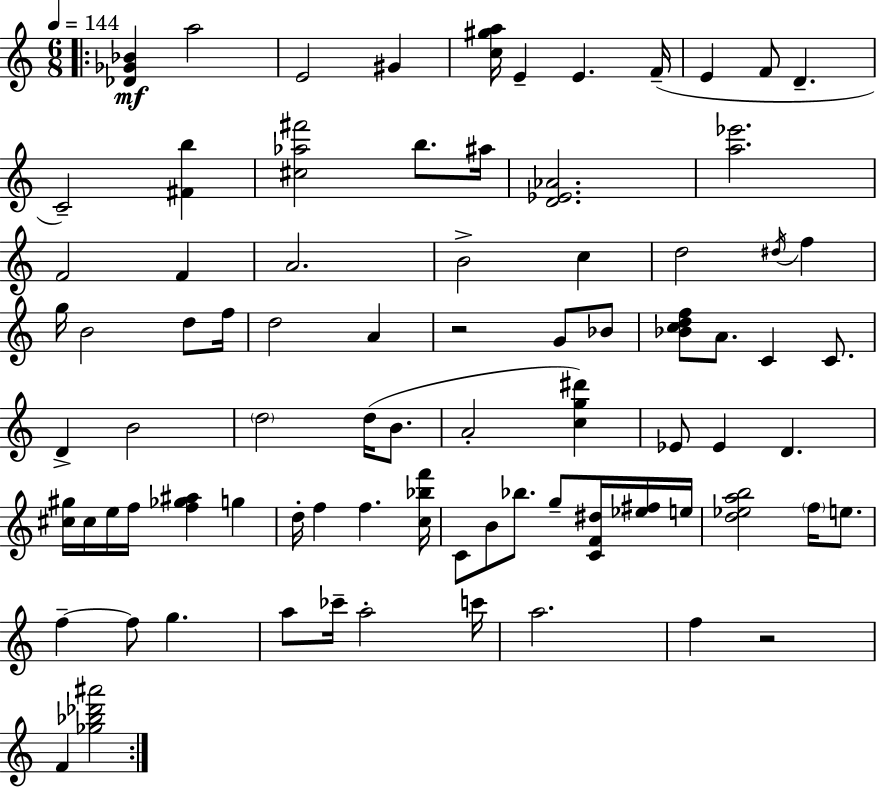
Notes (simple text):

[Db4,Gb4,Bb4]/q A5/h E4/h G#4/q [C5,G#5,A5]/s E4/q E4/q. F4/s E4/q F4/e D4/q. C4/h [F#4,B5]/q [C#5,Ab5,F#6]/h B5/e. A#5/s [D4,Eb4,Ab4]/h. [A5,Eb6]/h. F4/h F4/q A4/h. B4/h C5/q D5/h {D#5/s} F5/q G5/s B4/h D5/e F5/s D5/h A4/q R/h G4/e Bb4/e [Bb4,C5,D5,F5]/e A4/e. C4/q C4/e. D4/q B4/h D5/h D5/s B4/e. A4/h [C5,G5,D#6]/q Eb4/e Eb4/q D4/q. [C#5,G#5]/s C#5/s E5/s F5/s [F5,Gb5,A#5]/q G5/q D5/s F5/q F5/q. [C5,Bb5,F6]/s C4/e B4/e Bb5/e. G5/e [C4,F4,D#5]/s [Eb5,F#5]/s E5/s [D5,Eb5,A5,B5]/h F5/s E5/e. F5/q F5/e G5/q. A5/e Cb6/s A5/h C6/s A5/h. F5/q R/h F4/q [Gb5,Bb5,Db6,A#6]/h